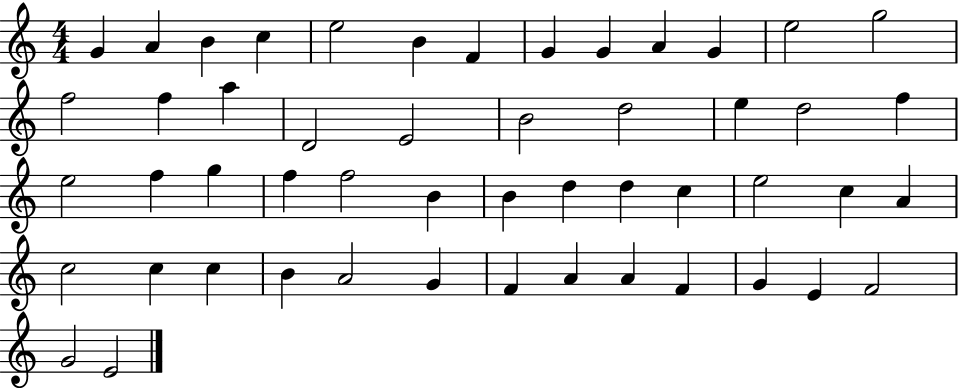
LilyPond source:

{
  \clef treble
  \numericTimeSignature
  \time 4/4
  \key c \major
  g'4 a'4 b'4 c''4 | e''2 b'4 f'4 | g'4 g'4 a'4 g'4 | e''2 g''2 | \break f''2 f''4 a''4 | d'2 e'2 | b'2 d''2 | e''4 d''2 f''4 | \break e''2 f''4 g''4 | f''4 f''2 b'4 | b'4 d''4 d''4 c''4 | e''2 c''4 a'4 | \break c''2 c''4 c''4 | b'4 a'2 g'4 | f'4 a'4 a'4 f'4 | g'4 e'4 f'2 | \break g'2 e'2 | \bar "|."
}